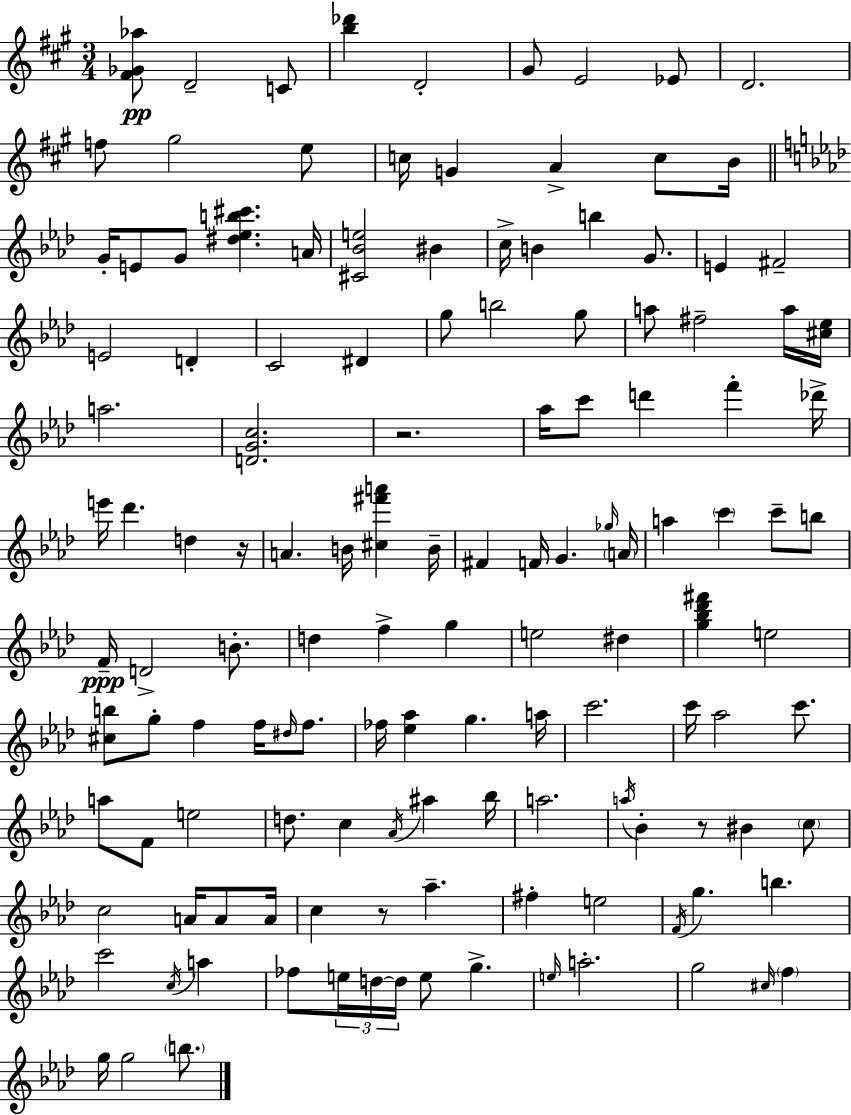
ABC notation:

X:1
T:
M:3/4
L:1/8
K:A
!pp![F_G_a] !tenuto!D4 =C | [b_d']2 .=D4 | G E4 _E | D6 |
=f g4 e | =c/2 =G2 !accent!A2 =c B/2 ||
K:Fm
.G/2 =E G [^d_e=b^c']3 =A/2 | [^CB=e]4 ^B2 | !accent!c/2 =B2 =b2 G3/2 | =E2 !tenuto!^F4 |
=E4 .=D2 | C4 ^D2 | g =b4 g | =a !tenuto!^f4 =a/2 [^ce]/2 |
=a6 | [=DGc]6 | z6 | a/2 c' =d'2 .f'2 !accent!_d'/2 |
=e'/2 d'3 =d2 z/2 | =A3 =B/2 [^c^f'=a']2 !tenuto!=B/2 | ^F2 =F/2 G3 {_g/2} =A/2 | =a2 c'2 !tenuto!c' =b |
!ppp!!tenuto!F/2 !accent!=D4 .=B3/2 | =d2 !accent!f2 g2 | =e4 ^d2 | [gbd'^f']2 =e4 |
[^c=b] .g f2 f/2 {^d/2} f3/2 | _f/2 [ea]2 g3 =a/2 | c'6 | c'/2 a4 c'3/2 |
=a F =e4 | =d3/2 c2 {/A/2} ^a2 b/2 | =a6 | {/=a/2} .B2 z ^B2 c |
c4 =A/2 =A =A/2 | c2 z !tenuto!a3 | .^f2 =e4 | {/F/2} g3 =b3 |
c'4 {/c/2} =a2 | _f (3=e/2 =d/2- =d/2 =e !accent!g3 | {=e/2} .=a6 | g4 {^c/2} f2 |
g/2 g4 =b3/2 |]